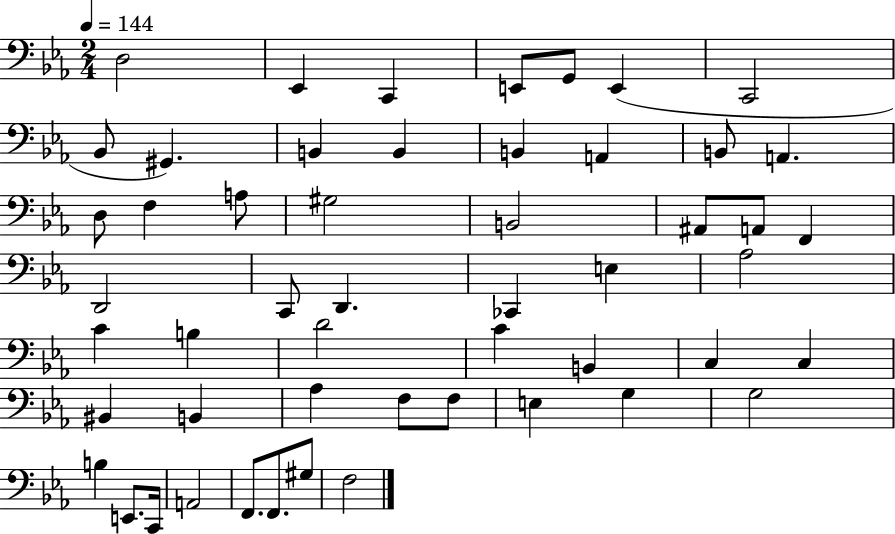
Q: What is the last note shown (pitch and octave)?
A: F3